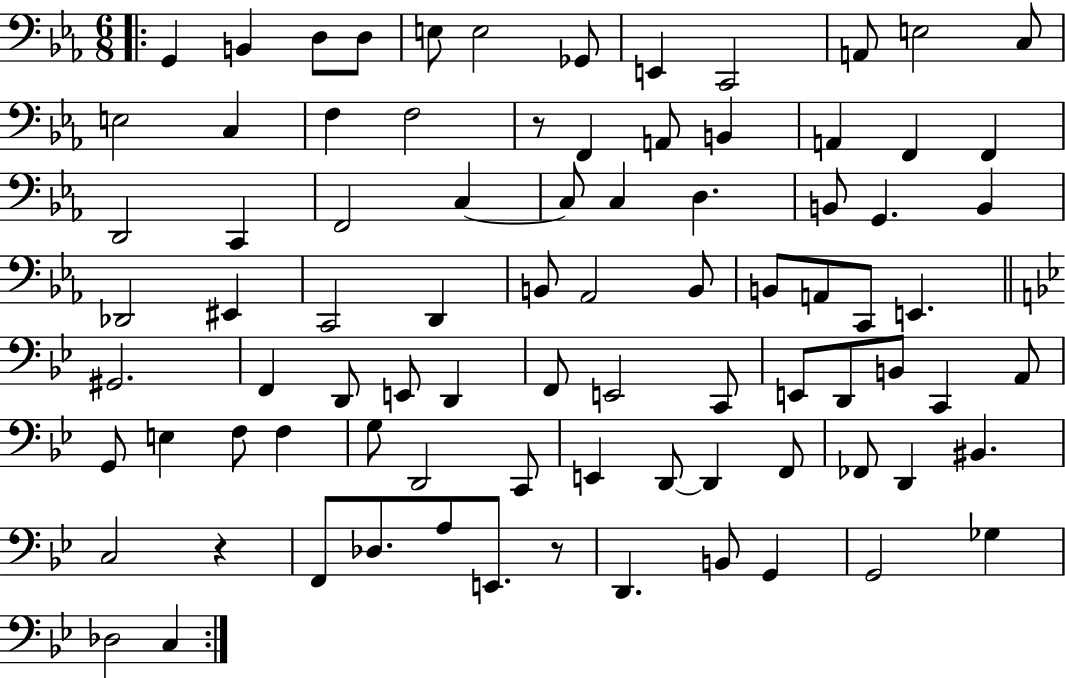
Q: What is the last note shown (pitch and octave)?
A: C3